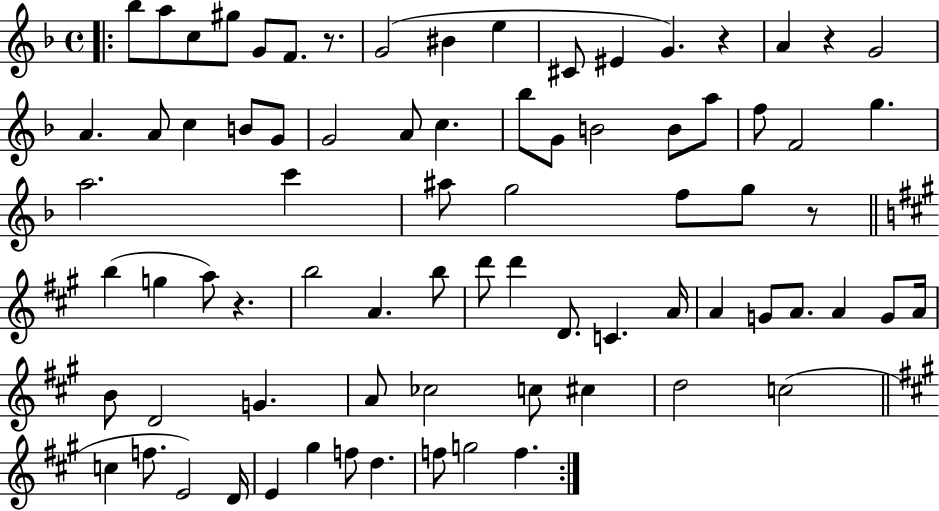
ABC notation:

X:1
T:
M:C
L:1/8
K:F
|: b a c ^g =G F3/2 z3/2 | (G4 ^B2 e2 | ^C ^E2 G3) z2 | A2 z2 G4 |
A3 A c2 =B G | G4 A c3 | b G =B4 =B a | f F4 g3 |
a6 c'2 | ^a g4 f g z ||
K:A
(b2 =g2 a) z3 | b4 A3 b | d' d'2 D3/2 =C3 A/2 | A2 =G A3/2 A2 =G A/2 |
B D4 =G3 | A _c4 =c ^c2 | d4 (=c4 ||
K:A
=c2 =f3/2 E4) D/2 | E2 g2 =f d3 | =f =g4 =f3 :|